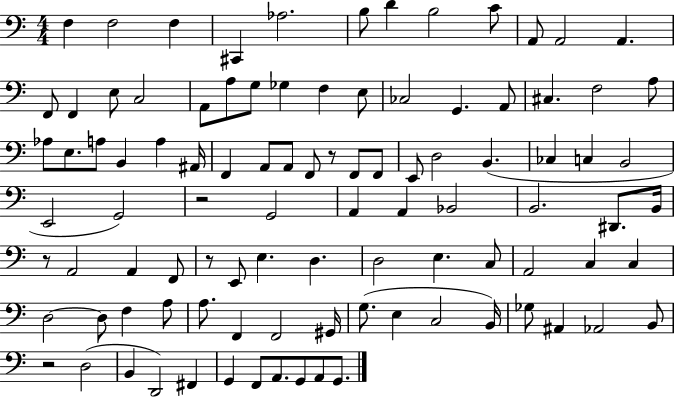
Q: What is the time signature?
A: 4/4